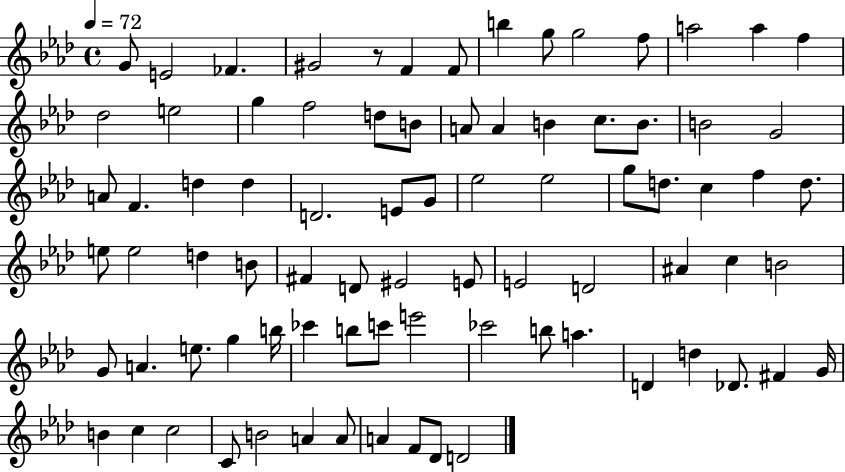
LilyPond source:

{
  \clef treble
  \time 4/4
  \defaultTimeSignature
  \key aes \major
  \tempo 4 = 72
  g'8 e'2 fes'4. | gis'2 r8 f'4 f'8 | b''4 g''8 g''2 f''8 | a''2 a''4 f''4 | \break des''2 e''2 | g''4 f''2 d''8 b'8 | a'8 a'4 b'4 c''8. b'8. | b'2 g'2 | \break a'8 f'4. d''4 d''4 | d'2. e'8 g'8 | ees''2 ees''2 | g''8 d''8. c''4 f''4 d''8. | \break e''8 e''2 d''4 b'8 | fis'4 d'8 eis'2 e'8 | e'2 d'2 | ais'4 c''4 b'2 | \break g'8 a'4. e''8. g''4 b''16 | ces'''4 b''8 c'''8 e'''2 | ces'''2 b''8 a''4. | d'4 d''4 des'8. fis'4 g'16 | \break b'4 c''4 c''2 | c'8 b'2 a'4 a'8 | a'4 f'8 des'8 d'2 | \bar "|."
}